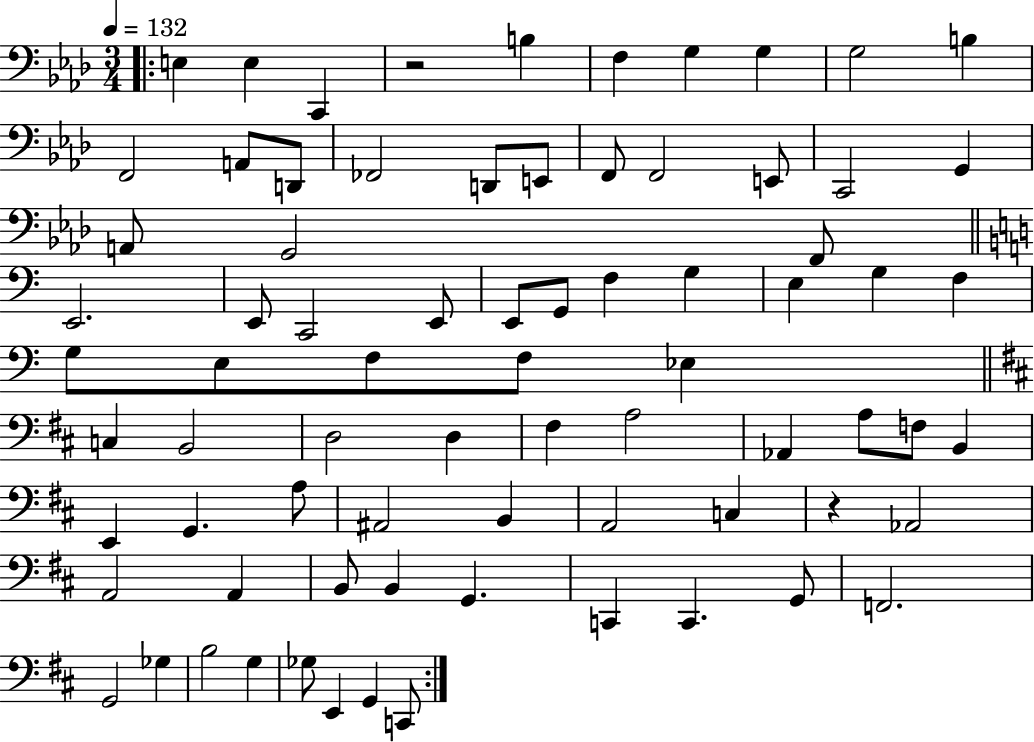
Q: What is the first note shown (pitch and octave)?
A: E3